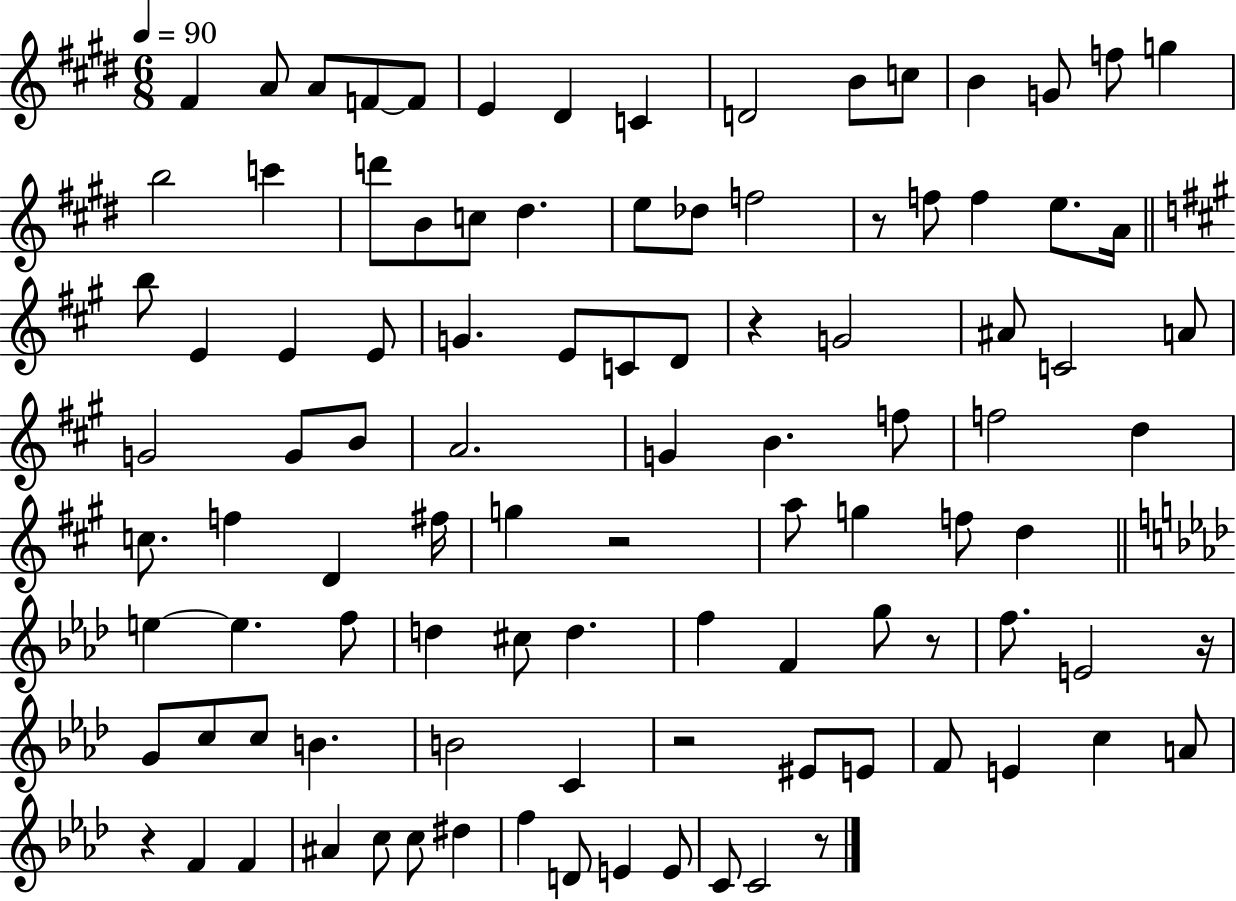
F#4/q A4/e A4/e F4/e F4/e E4/q D#4/q C4/q D4/h B4/e C5/e B4/q G4/e F5/e G5/q B5/h C6/q D6/e B4/e C5/e D#5/q. E5/e Db5/e F5/h R/e F5/e F5/q E5/e. A4/s B5/e E4/q E4/q E4/e G4/q. E4/e C4/e D4/e R/q G4/h A#4/e C4/h A4/e G4/h G4/e B4/e A4/h. G4/q B4/q. F5/e F5/h D5/q C5/e. F5/q D4/q F#5/s G5/q R/h A5/e G5/q F5/e D5/q E5/q E5/q. F5/e D5/q C#5/e D5/q. F5/q F4/q G5/e R/e F5/e. E4/h R/s G4/e C5/e C5/e B4/q. B4/h C4/q R/h E#4/e E4/e F4/e E4/q C5/q A4/e R/q F4/q F4/q A#4/q C5/e C5/e D#5/q F5/q D4/e E4/q E4/e C4/e C4/h R/e